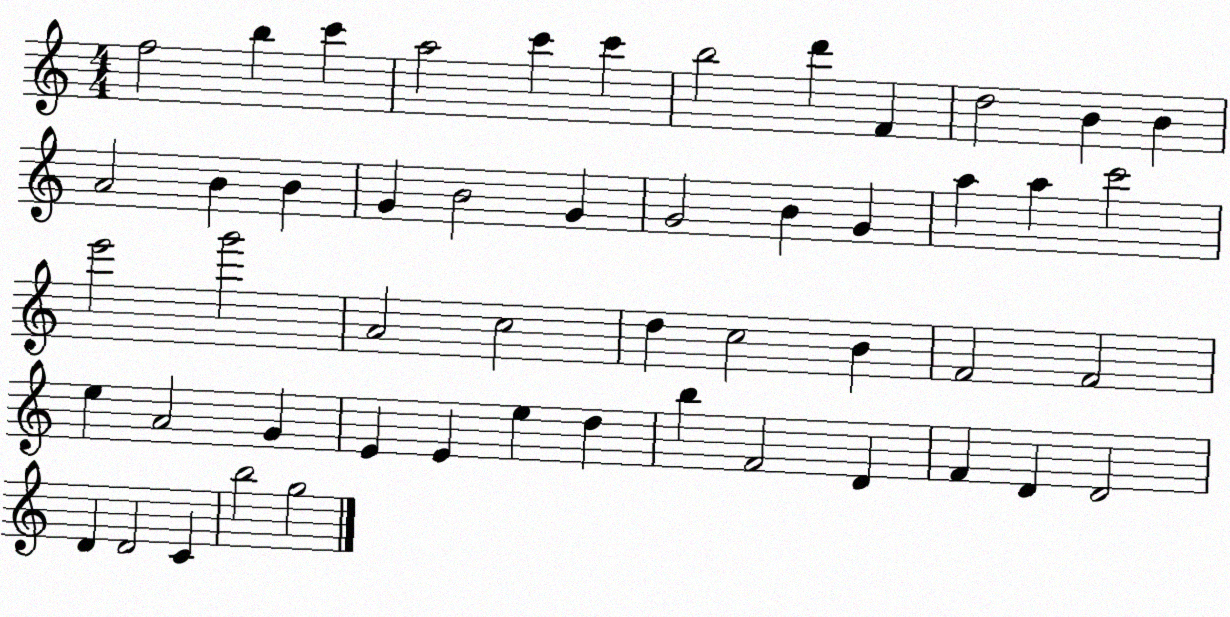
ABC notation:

X:1
T:
M:4/4
L:1/8
K:C
f4 b2 c'2 | a4 c'2 c'2 | b4 d'2 F2 | d4 B2 B2 |
A4 B2 B2 | G2 B4 G2 | G4 B2 G2 | a2 a2 c'4 |
e'4 g'4 | A4 c4 | d2 c4 B2 | F4 F4 |
e2 A4 G2 | E2 E2 e2 d2 | b2 F4 D2 | F2 D2 D4 |
D2 D4 C2 | b4 g4 |]